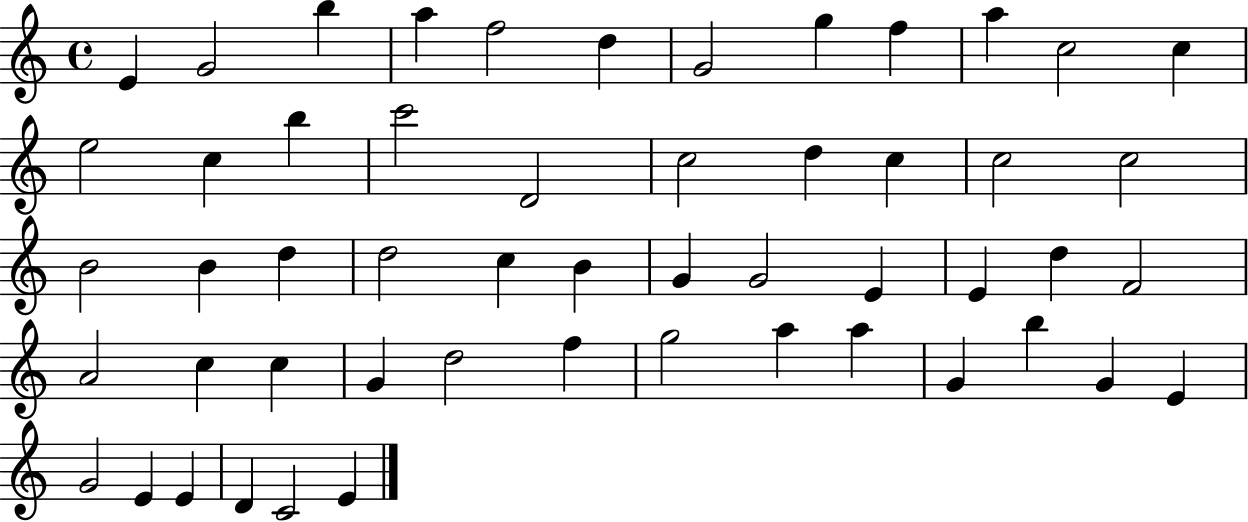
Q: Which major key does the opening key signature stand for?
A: C major